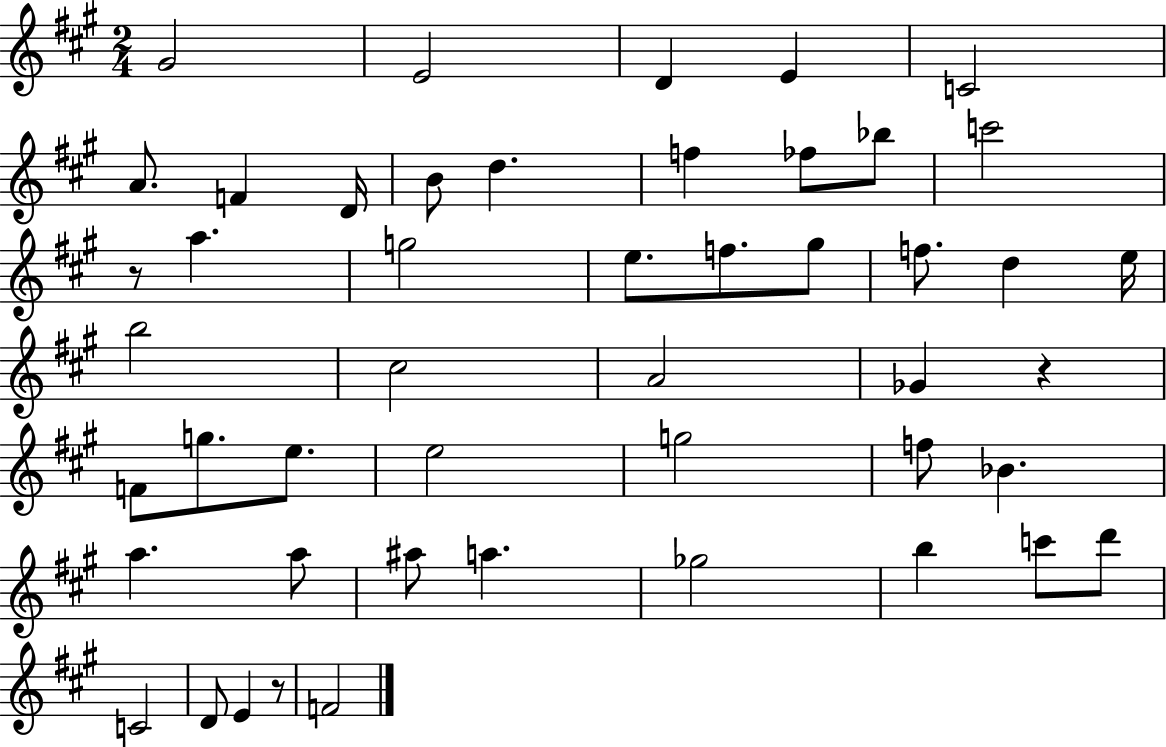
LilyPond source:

{
  \clef treble
  \numericTimeSignature
  \time 2/4
  \key a \major
  gis'2 | e'2 | d'4 e'4 | c'2 | \break a'8. f'4 d'16 | b'8 d''4. | f''4 fes''8 bes''8 | c'''2 | \break r8 a''4. | g''2 | e''8. f''8. gis''8 | f''8. d''4 e''16 | \break b''2 | cis''2 | a'2 | ges'4 r4 | \break f'8 g''8. e''8. | e''2 | g''2 | f''8 bes'4. | \break a''4. a''8 | ais''8 a''4. | ges''2 | b''4 c'''8 d'''8 | \break c'2 | d'8 e'4 r8 | f'2 | \bar "|."
}